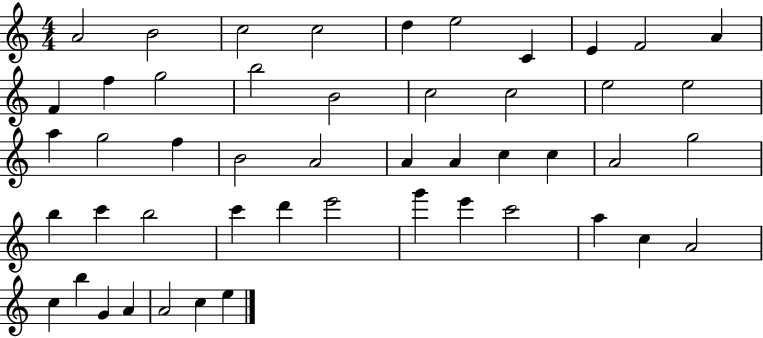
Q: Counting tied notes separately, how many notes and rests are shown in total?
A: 49